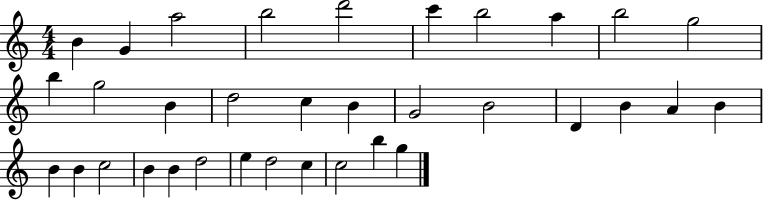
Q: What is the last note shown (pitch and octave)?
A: G5